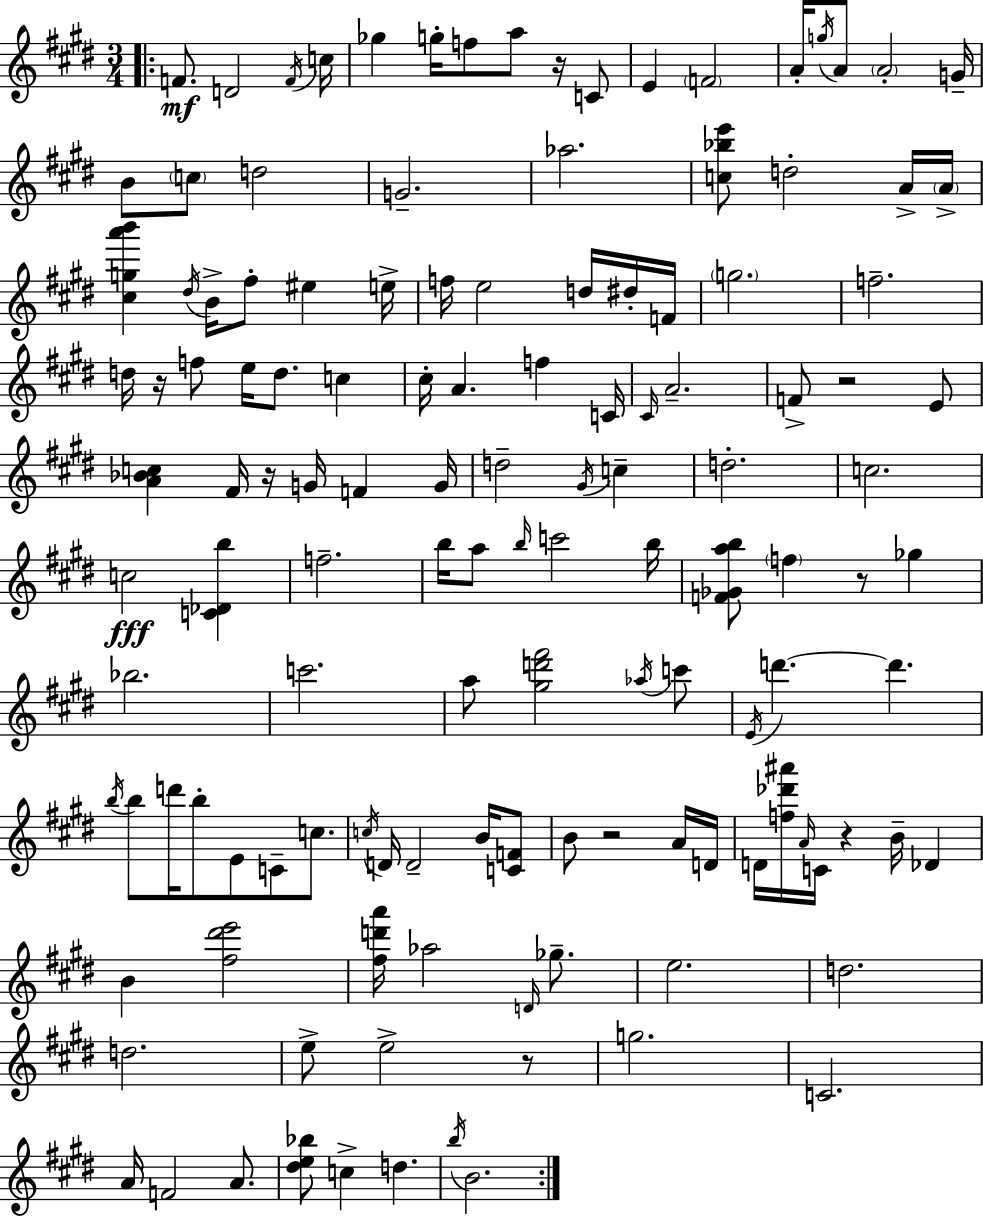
{
  \clef treble
  \numericTimeSignature
  \time 3/4
  \key e \major
  \repeat volta 2 { \bar ".|:" f'8.\mf d'2 \acciaccatura { f'16 } c''16 | ges''4 g''16-. f''8 a''8 r16 c'8 | e'4 \parenthesize f'2 | a'16-. \acciaccatura { g''16 } a'8 \parenthesize a'2-. g'16-- | \break b'8 \parenthesize c''8 d''2 | g'2.-- | aes''2. | <c'' bes'' e'''>8 d''2-. a'16-> \parenthesize a'16-> | \break <cis'' g'' a''' b'''>4 \acciaccatura { dis''16 } b'16-> fis''8-. eis''4 e''16-> | f''16 e''2 d''16 dis''16-. f'16 | \parenthesize g''2. | f''2.-- | \break d''16 r16 f''8 e''16 d''8. c''4 | cis''16-. a'4. f''4 c'16 | \grace { cis'16 } a'2.-- | f'8-> r2 e'8 | \break <a' bes' c''>4 fis'16 r16 g'16 f'4 g'16 | d''2-- \acciaccatura { gis'16 } c''4-- | d''2.-. | c''2. | \break c''2\fff <c' des' b''>4 | f''2.-- | b''16 a''8 \grace { b''16 } c'''2 b''16 | <f' ges' a'' b''>8 \parenthesize f''4 r8 ges''4 | \break bes''2. | c'''2. | a''8 <gis'' d''' fis'''>2 \acciaccatura { aes''16 } c'''8 | \acciaccatura { e'16 } d'''4.~ d'''4. | \break \acciaccatura { b''16 } b''8 d'''16 b''8-. e'8 c'8-- c''8. | \acciaccatura { c''16 } d'16 d'2-- b'16 <c' f'>8 | b'8 r2 a'16 d'16 | d'16 <f'' des''' ais'''>16 \grace { a'16 } c'16 r4 b'16-- des'4 | \break b'4 <fis'' dis''' e'''>2 | <fis'' d''' a'''>16 aes''2 \grace { d'16 } ges''8.-- | e''2. | d''2. | \break d''2. | e''8-> e''2-> r8 | g''2. | c'2. | \break a'16 f'2 a'8. | <dis'' e'' bes''>8 c''4-> d''4. | \acciaccatura { b''16 } b'2. | }
}